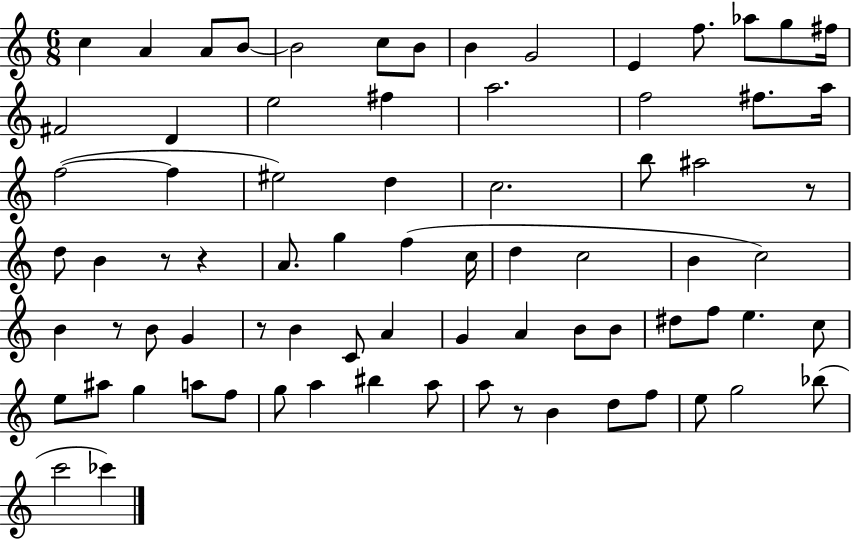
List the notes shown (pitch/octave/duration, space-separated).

C5/q A4/q A4/e B4/e B4/h C5/e B4/e B4/q G4/h E4/q F5/e. Ab5/e G5/e F#5/s F#4/h D4/q E5/h F#5/q A5/h. F5/h F#5/e. A5/s F5/h F5/q E#5/h D5/q C5/h. B5/e A#5/h R/e D5/e B4/q R/e R/q A4/e. G5/q F5/q C5/s D5/q C5/h B4/q C5/h B4/q R/e B4/e G4/q R/e B4/q C4/e A4/q G4/q A4/q B4/e B4/e D#5/e F5/e E5/q. C5/e E5/e A#5/e G5/q A5/e F5/e G5/e A5/q B#5/q A5/e A5/e R/e B4/q D5/e F5/e E5/e G5/h Bb5/e C6/h Cb6/q